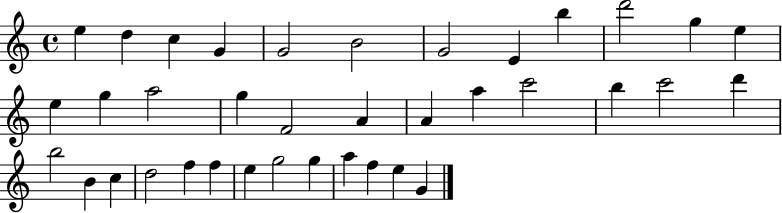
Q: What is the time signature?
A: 4/4